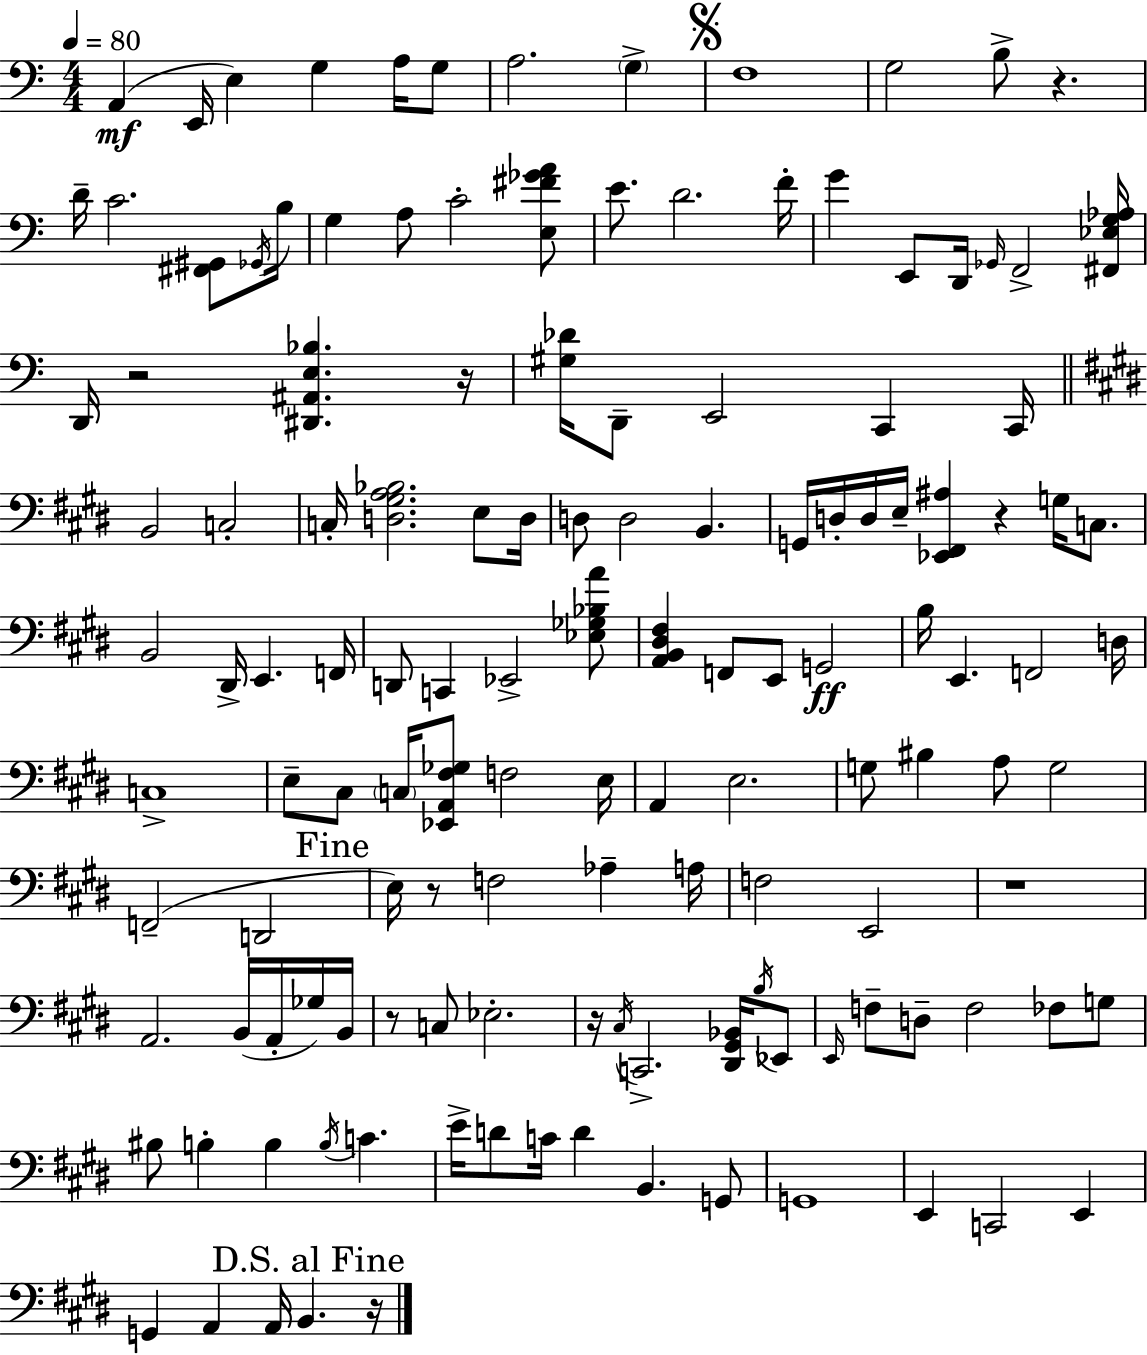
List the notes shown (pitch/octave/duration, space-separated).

A2/q E2/s E3/q G3/q A3/s G3/e A3/h. G3/q F3/w G3/h B3/e R/q. D4/s C4/h. [F#2,G#2]/e {Gb2/s} B3/s G3/q A3/e C4/h [E3,F#4,Gb4,A4]/e E4/e. D4/h. F4/s G4/q E2/e D2/s {Gb2/s} F2/h [F#2,Eb3,G3,Ab3]/s D2/s R/h [D#2,A#2,E3,Bb3]/q. R/s [G#3,Db4]/s D2/e E2/h C2/q C2/s B2/h C3/h C3/s [D3,G#3,A3,Bb3]/h. E3/e D3/s D3/e D3/h B2/q. G2/s D3/s D3/s E3/s [Eb2,F#2,A#3]/q R/q G3/s C3/e. B2/h D#2/s E2/q. F2/s D2/e C2/q Eb2/h [Eb3,Gb3,Bb3,A4]/e [A2,B2,D#3,F#3]/q F2/e E2/e G2/h B3/s E2/q. F2/h D3/s C3/w E3/e C#3/e C3/s [Eb2,A2,F#3,Gb3]/e F3/h E3/s A2/q E3/h. G3/e B#3/q A3/e G3/h F2/h D2/h E3/s R/e F3/h Ab3/q A3/s F3/h E2/h R/w A2/h. B2/s A2/s Gb3/s B2/s R/e C3/e Eb3/h. R/s {C#3/s} C2/h. [D#2,G#2,Bb2]/s {B3/s} Eb2/e {E2/s} F3/e D3/e F3/h Fb3/e G3/e B#3/e B3/q B3/q {B3/s} C4/q. E4/s D4/e C4/s D4/q B2/q. G2/e G2/w E2/q C2/h E2/q G2/q A2/q A2/s B2/q. R/s